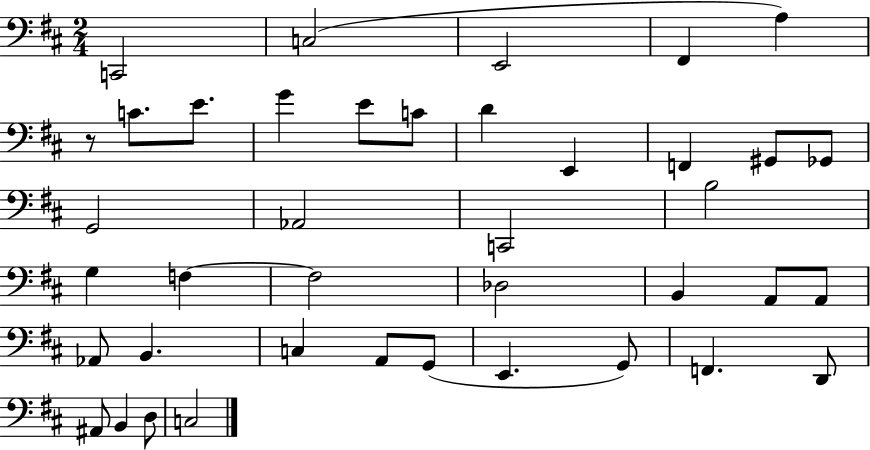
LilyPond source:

{
  \clef bass
  \numericTimeSignature
  \time 2/4
  \key d \major
  c,2 | c2( | e,2 | fis,4 a4) | \break r8 c'8. e'8. | g'4 e'8 c'8 | d'4 e,4 | f,4 gis,8 ges,8 | \break g,2 | aes,2 | c,2 | b2 | \break g4 f4~ | f2 | des2 | b,4 a,8 a,8 | \break aes,8 b,4. | c4 a,8 g,8( | e,4. g,8) | f,4. d,8 | \break ais,8 b,4 d8 | c2 | \bar "|."
}